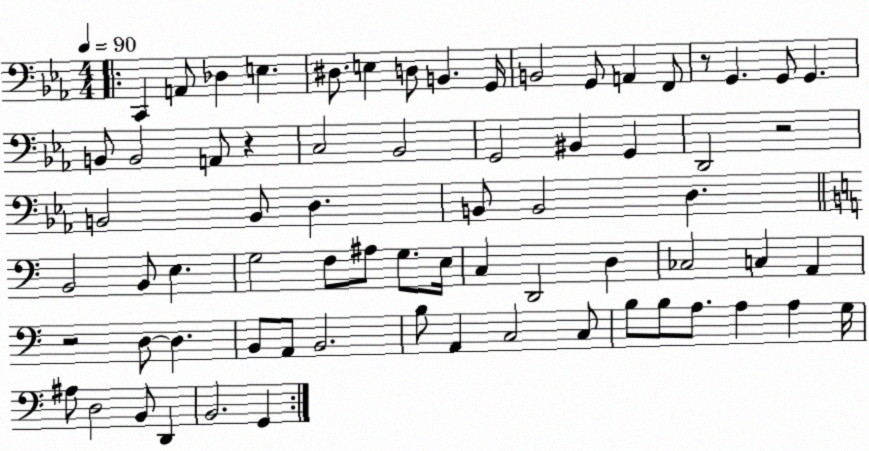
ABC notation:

X:1
T:
M:4/4
L:1/8
Q:1/4=90
K:Eb clef=bass
|: C,,2 =A,, _D,2 =E,3 | ^D,3/2 =E,2 =D, =B,,3 G,,/2 | =B,,4 G,, =A,,2 F,, | z G,,3 G,, G,,3 |
=B,, =B,,4 =A,, z2 | C,4 B,,4 | G,,4 ^B,,2 G,,2 | D,,4 z4 |
=B,,4 =B,, D,3 | =B,, =B,,4 D,3 ||
K:Am clef=bass
B,,4 B,, E,3 | G,4 F, ^A, G,3/2 E,/2 | C,2 D,,4 D,2 | _C,4 =C,2 A,,2 |
z4 D,- D,3 | B,, A,, B,,6 | B, A,,2 C,4 C, | B, B, A,3/2 A,2 A,2 G,/2 |
^A, D,4 B,, D,,2 | B,,6 G,,2 :|